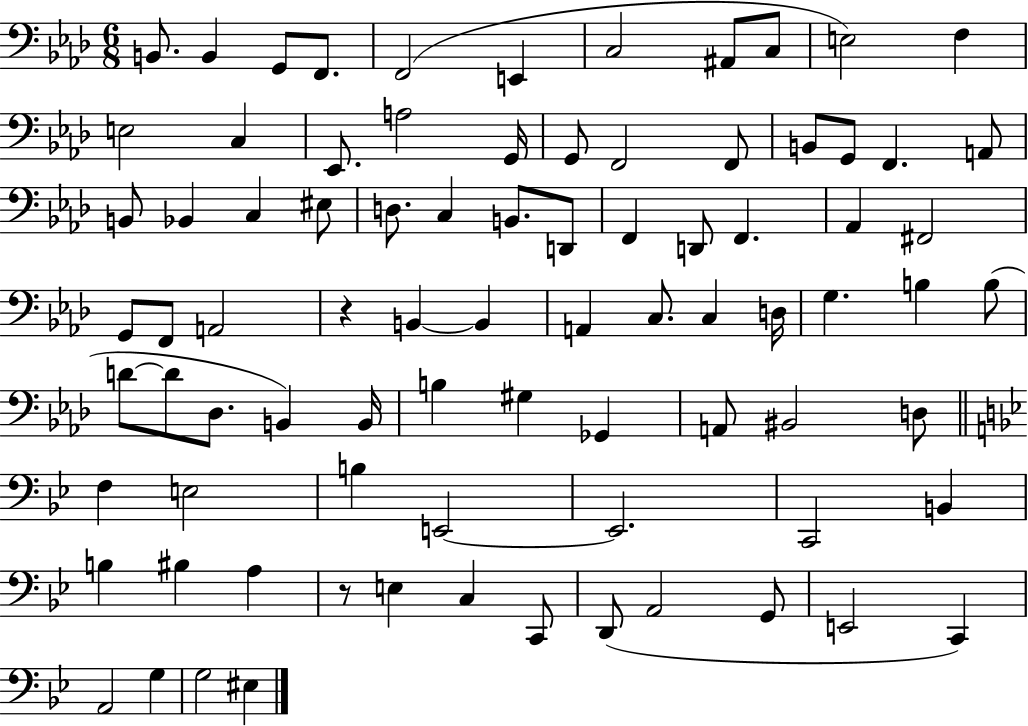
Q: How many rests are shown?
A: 2